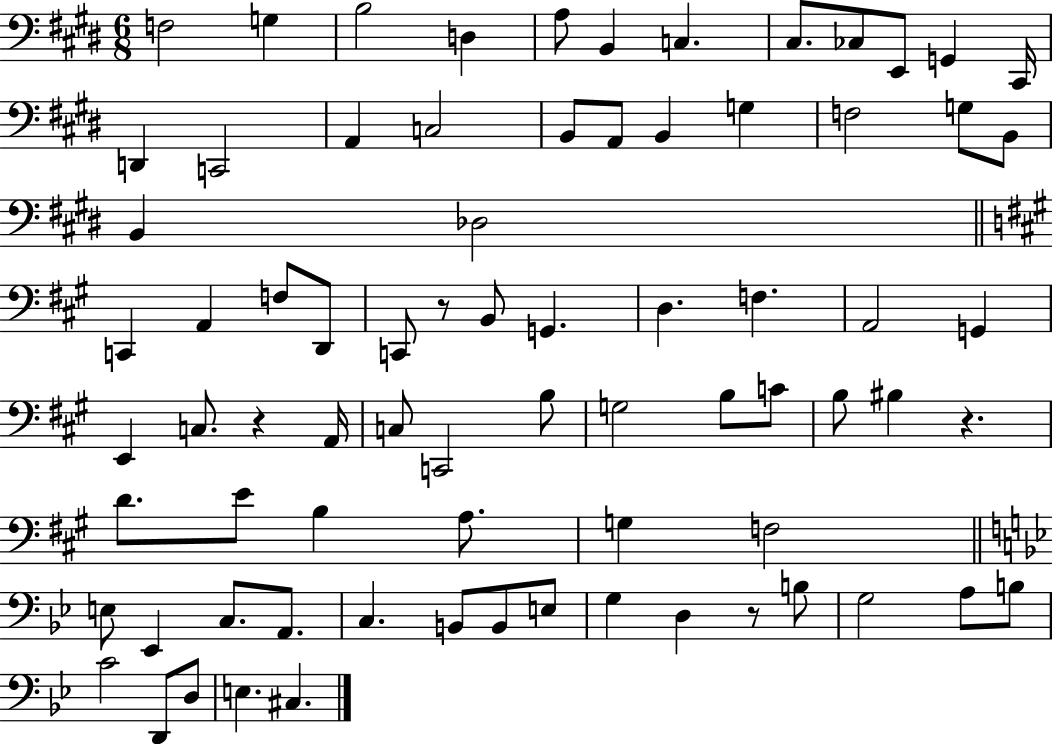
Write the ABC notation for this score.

X:1
T:
M:6/8
L:1/8
K:E clef=bass
=F,4 =G,2 | B,4 =D,2 | A, B,,2 =C,3 | C,3/2 _C, E,, =G,,2 ^C,,/2 |
=D,,2 =C,,4 | A,,2 =C,4 | B,, A,, B,,2 =G,2 | =F,4 =G, B,, |
B,,2 _D,4 ||
K:A clef=bass
=C,,2 A,,2 =F, D,, | =C,, z B,, =G,,3 | D,3 =F,3 | A,,4 =G,,2 |
E,,2 =C,3/2 z2 A,,/2 | =C, =C,,4 B, | =G,4 B, =C | B, ^B,2 z3 |
D3/2 E B,2 A,3/2 | =G,2 =F,4 ||
K:Bb clef=bass
=E, _E,,2 C,3/2 A,,3/2 | C,3 =B,, =B,, =E, | G,2 D,2 z =B, | G,4 A, =B, |
C4 D,, D, | =E,3 ^C,3 |]